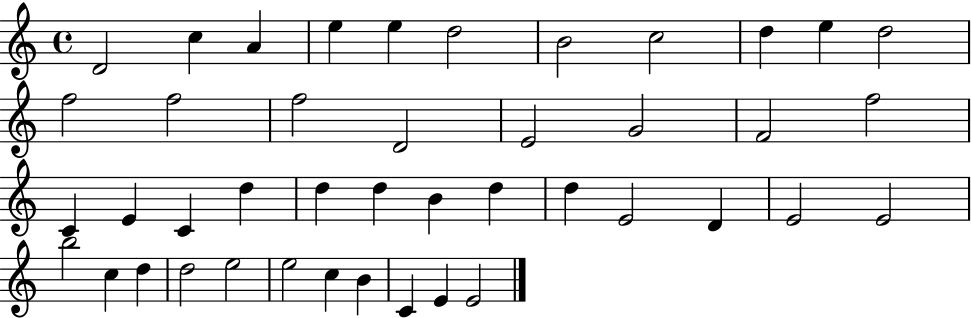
{
  \clef treble
  \time 4/4
  \defaultTimeSignature
  \key c \major
  d'2 c''4 a'4 | e''4 e''4 d''2 | b'2 c''2 | d''4 e''4 d''2 | \break f''2 f''2 | f''2 d'2 | e'2 g'2 | f'2 f''2 | \break c'4 e'4 c'4 d''4 | d''4 d''4 b'4 d''4 | d''4 e'2 d'4 | e'2 e'2 | \break b''2 c''4 d''4 | d''2 e''2 | e''2 c''4 b'4 | c'4 e'4 e'2 | \break \bar "|."
}